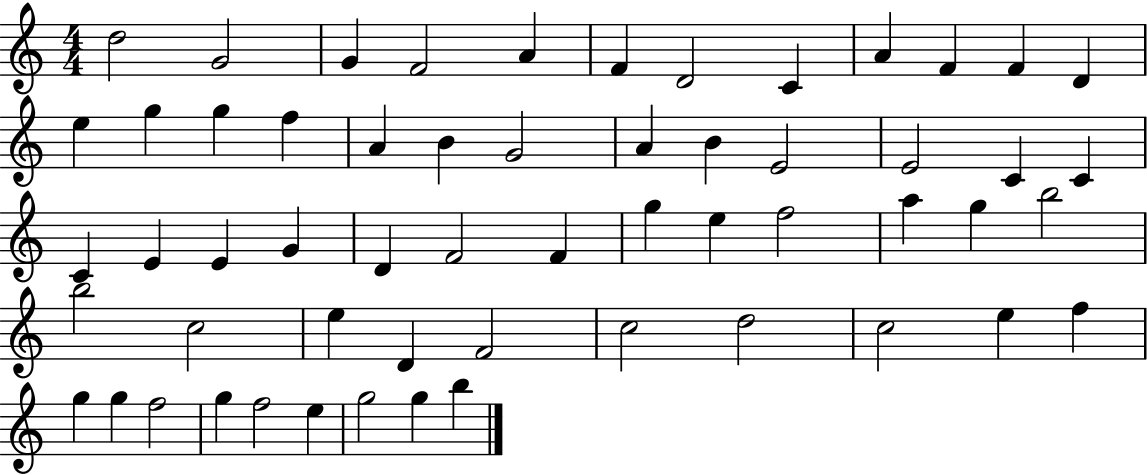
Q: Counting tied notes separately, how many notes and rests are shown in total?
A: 57